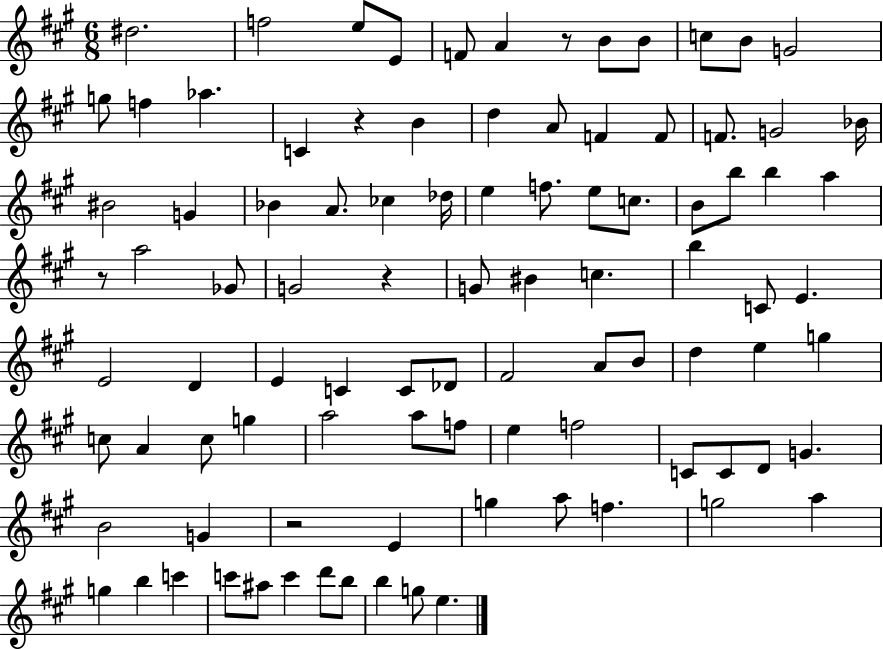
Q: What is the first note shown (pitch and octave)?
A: D#5